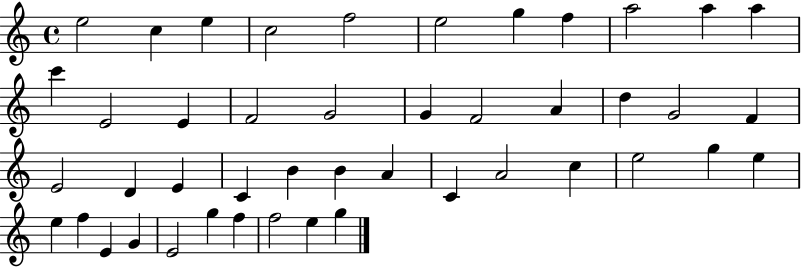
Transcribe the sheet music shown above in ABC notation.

X:1
T:
M:C
L:1/8
K:C
e4 c2 e2 | c4 f4 | e4 g2 f2 | a4 a2 a2 |
c'2 E4 E2 | F4 G4 | G2 F4 A2 | d2 G4 F2 |
E4 D2 E2 | C2 B2 B2 A2 | C2 A4 c2 | e4 g2 e2 |
e2 f2 E2 G2 | E4 g2 f2 | f4 e2 g2 |]